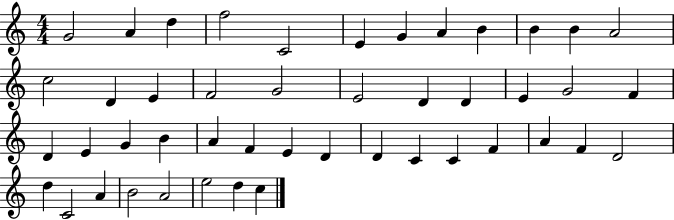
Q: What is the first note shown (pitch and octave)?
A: G4